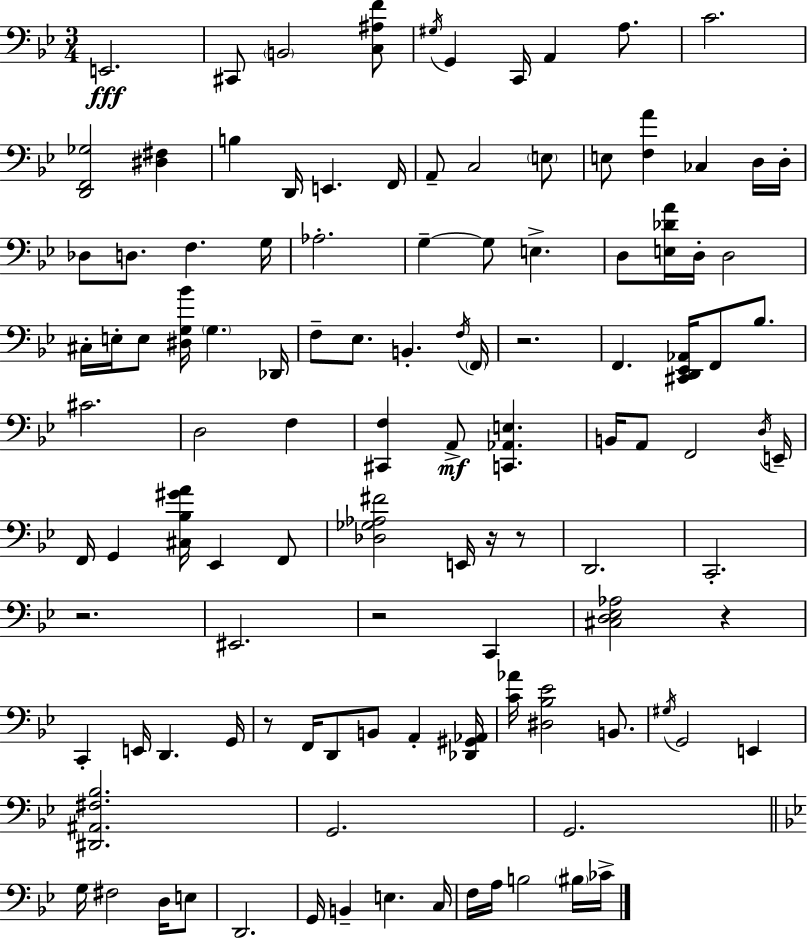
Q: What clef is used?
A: bass